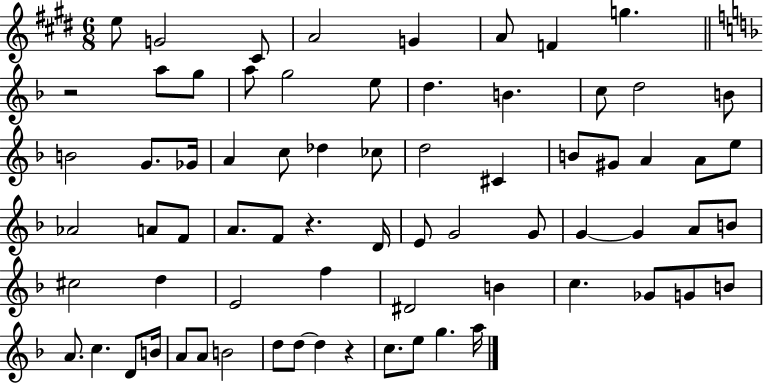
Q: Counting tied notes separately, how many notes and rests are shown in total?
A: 72